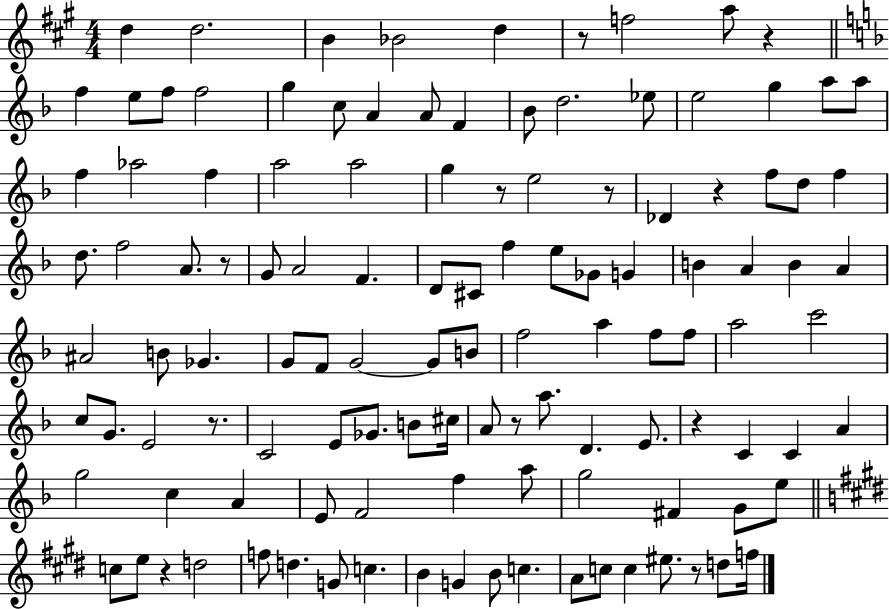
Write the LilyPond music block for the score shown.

{
  \clef treble
  \numericTimeSignature
  \time 4/4
  \key a \major
  d''4 d''2. | b'4 bes'2 d''4 | r8 f''2 a''8 r4 | \bar "||" \break \key f \major f''4 e''8 f''8 f''2 | g''4 c''8 a'4 a'8 f'4 | bes'8 d''2. ees''8 | e''2 g''4 a''8 a''8 | \break f''4 aes''2 f''4 | a''2 a''2 | g''4 r8 e''2 r8 | des'4 r4 f''8 d''8 f''4 | \break d''8. f''2 a'8. r8 | g'8 a'2 f'4. | d'8 cis'8 f''4 e''8 ges'8 g'4 | b'4 a'4 b'4 a'4 | \break ais'2 b'8 ges'4. | g'8 f'8 g'2~ g'8 b'8 | f''2 a''4 f''8 f''8 | a''2 c'''2 | \break c''8 g'8. e'2 r8. | c'2 e'8 ges'8. b'8 cis''16 | a'8 r8 a''8. d'4. e'8. | r4 c'4 c'4 a'4 | \break g''2 c''4 a'4 | e'8 f'2 f''4 a''8 | g''2 fis'4 g'8 e''8 | \bar "||" \break \key e \major c''8 e''8 r4 d''2 | f''8 d''4. g'8 c''4. | b'4 g'4 b'8 c''4. | a'8 c''8 c''4 eis''8. r8 d''8 f''16 | \break \bar "|."
}